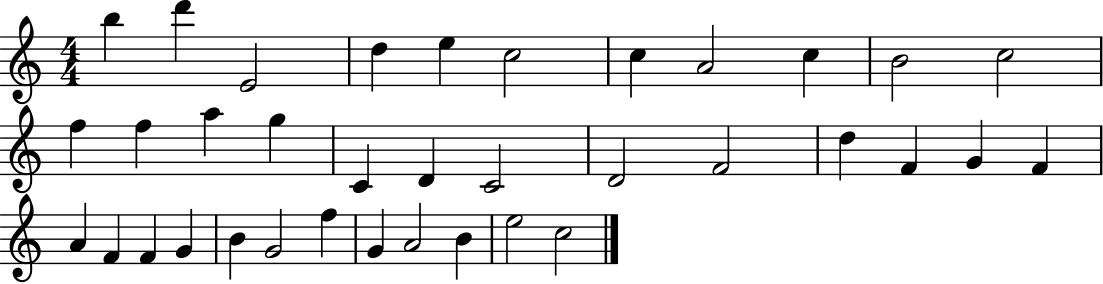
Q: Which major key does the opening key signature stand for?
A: C major